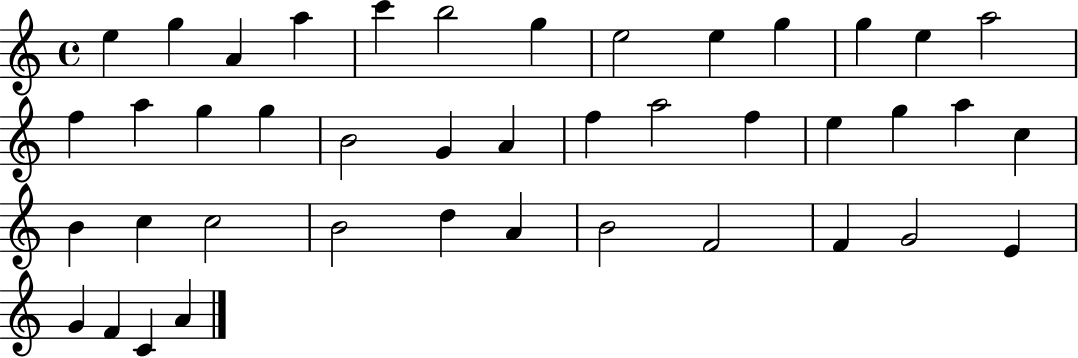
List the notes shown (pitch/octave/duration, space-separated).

E5/q G5/q A4/q A5/q C6/q B5/h G5/q E5/h E5/q G5/q G5/q E5/q A5/h F5/q A5/q G5/q G5/q B4/h G4/q A4/q F5/q A5/h F5/q E5/q G5/q A5/q C5/q B4/q C5/q C5/h B4/h D5/q A4/q B4/h F4/h F4/q G4/h E4/q G4/q F4/q C4/q A4/q